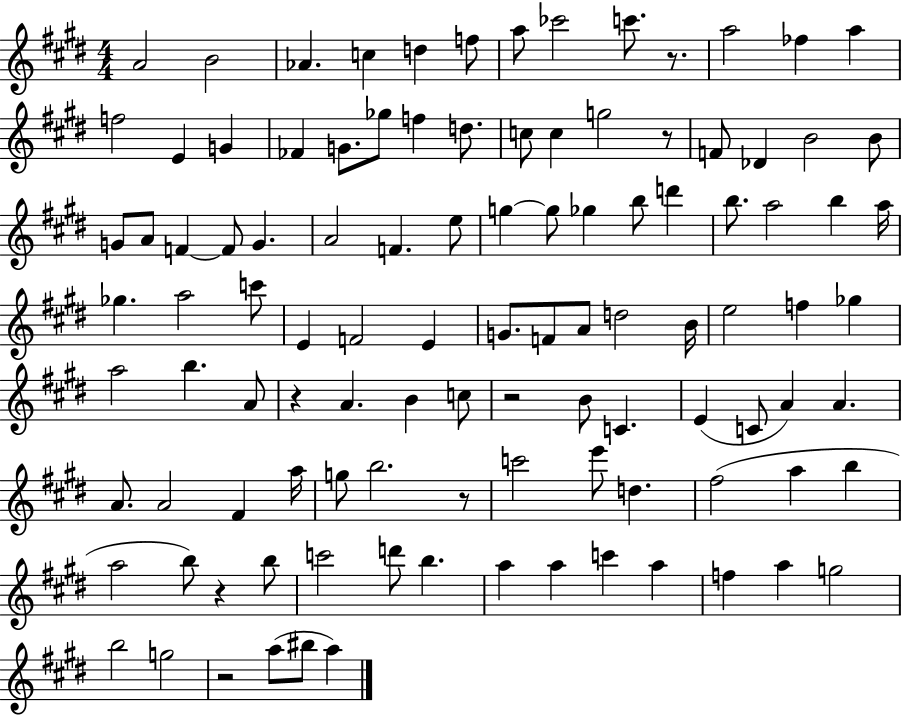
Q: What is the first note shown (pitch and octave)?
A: A4